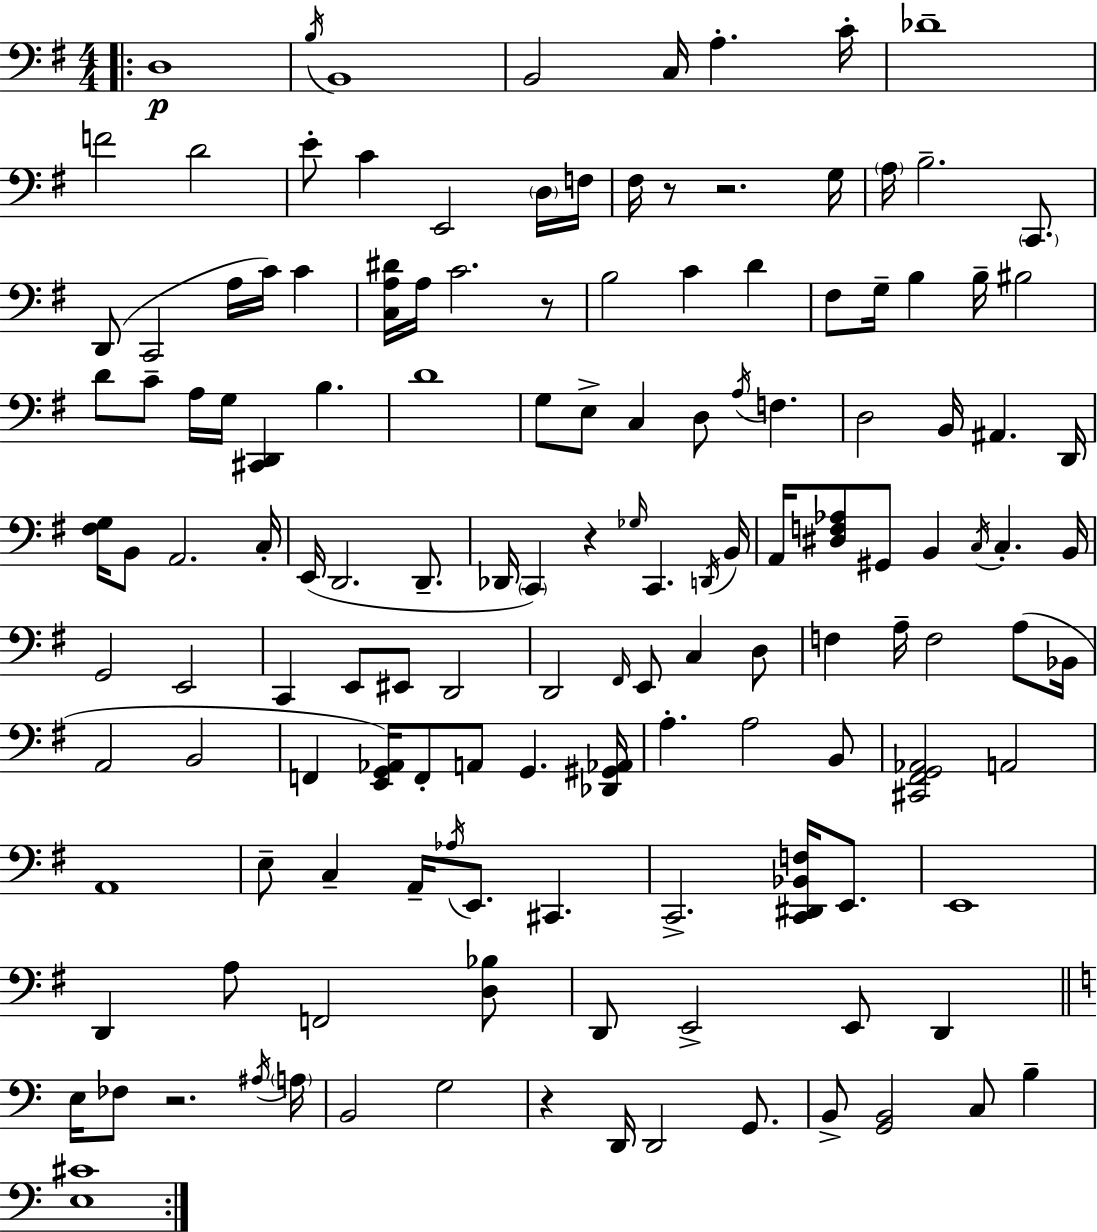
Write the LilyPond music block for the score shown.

{
  \clef bass
  \numericTimeSignature
  \time 4/4
  \key e \minor
  \repeat volta 2 { \bar ".|:" d1\p | \acciaccatura { b16 } b,1 | b,2 c16 a4.-. c'16-. | des'1-- | \break f'2 d'2 | e'8-. c'4 e,2 \parenthesize d16 f16 | fis16 r8 r2. g16 | \parenthesize a16 b2.-- \parenthesize c,8. | \break d,8( c,2 a16 c'16) c'4 | <c a dis'>16 a16 c'2. r8 | b2 c'4 d'4 | fis8 g16-- b4 b16-- bis2 | \break d'8 c'8-- a16 g16 <cis, d,>4 b4. | d'1 | g8 e8-> c4 d8 \acciaccatura { a16 } f4. | d2 b,16 ais,4. d,16 | \break <fis g>16 b,8 a,2. c16-. | e,16( d,2. d,8.-- | des,16 \parenthesize c,4) r4 \grace { ges16 } c,4. \acciaccatura { d,16 } b,16 | a,16 <dis f aes>8 gis,8 b,4 \acciaccatura { c16 } c4.-. b,16 | \break g,2 e,2 | c,4 e,8 eis,8 d,2 | d,2 \grace { fis,16 } e,8 c4 d8 | f4 a16-- f2 a8( bes,16 | \break a,2 b,2 | f,4 <e, g, aes,>16) f,8-. a,8 g,4. <des, gis, aes,>16 | a4.-. a2 b,8 | <cis, fis, g, aes,>2 a,2 | \break a,1 | e8-- c4-- a,16-- \acciaccatura { aes16 } e,8. cis,4. | c,2.-> <c, dis, bes, f>16 e,8. | e,1 | \break d,4 a8 f,2 <d bes>8 | d,8 e,2-> e,8 d,4 | \bar "||" \break \key c \major e16 fes8 r2. \acciaccatura { ais16 } \parenthesize a16 | b,2 g2 | r4 d,16 d,2 g,8. | b,8-> <g, b,>2 c8 b4-- | \break <e cis'>1 | }
}